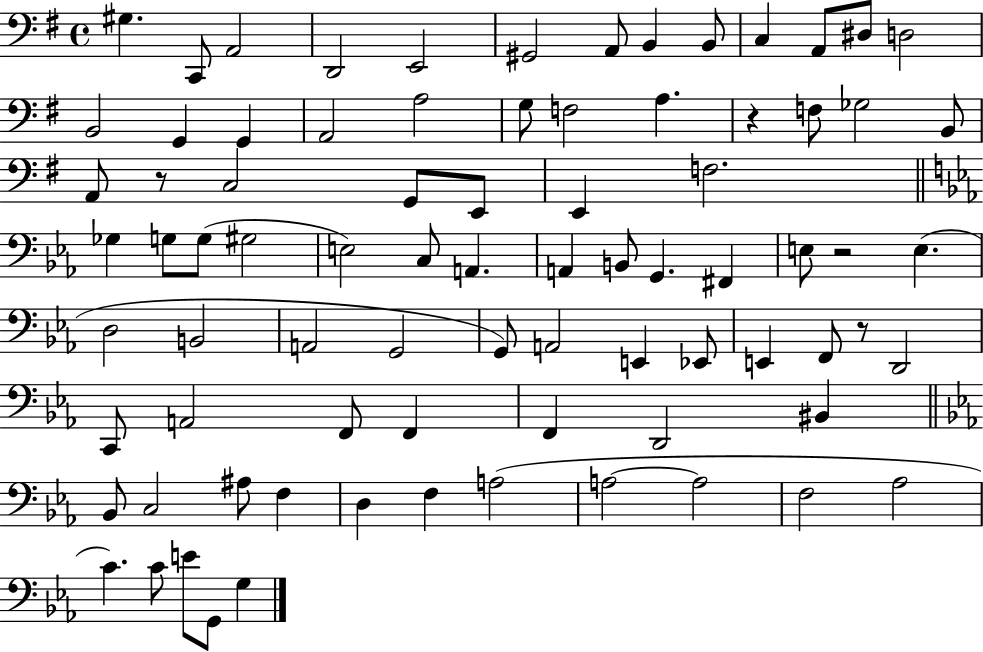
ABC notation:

X:1
T:
M:C
L:1/8
K:G clef=bass
^G,3 C,, A,,4 | D,,4 E,,4 | ^G,,4 A,, B,,2 B,, | C,2 A,, ^D, =D,4 |
B,,4 G,,2 G,,2 | A,,4 A,4 | G, =F,4 A,3 | z2 =F, _G,4 B,, |
A,, z C,4 G,, E,, | E,,2 =F,6 ||
K:Cm clef=bass
_G,2 =G, (=G, ^G,4 | =E,4) C, =A,,3 | =A,,2 =B,, G,,3 ^F,,2 | =E, z4 (=E,3 |
D,4 =B,,4 | =A,,4 G,,4 | G,,) =A,,4 =E,,2 _E,, | =E,,2 F,, z D,,4 |
C,, =A,,4 F,, F,,2 | F,,2 D,,4 ^B,,2 ||
K:Cm clef=bass
B,, C,4 ^A, F,2 | D,2 F,2 (=A,4 | =A,4- =A,4 | F,4 A,4 |
C3) C =E G,, G,2 |]